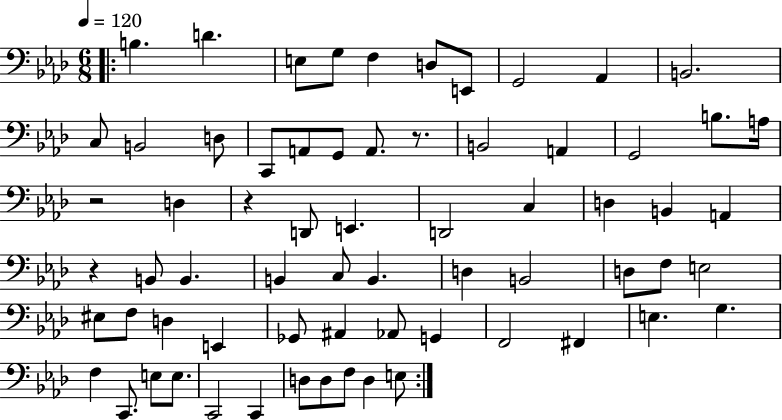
B3/q. D4/q. E3/e G3/e F3/q D3/e E2/e G2/h Ab2/q B2/h. C3/e B2/h D3/e C2/e A2/e G2/e A2/e. R/e. B2/h A2/q G2/h B3/e. A3/s R/h D3/q R/q D2/e E2/q. D2/h C3/q D3/q B2/q A2/q R/q B2/e B2/q. B2/q C3/e B2/q. D3/q B2/h D3/e F3/e E3/h E#3/e F3/e D3/q E2/q Gb2/e A#2/q Ab2/e G2/q F2/h F#2/q E3/q. G3/q. F3/q C2/e. E3/e E3/e. C2/h C2/q D3/e D3/e F3/e D3/q E3/e